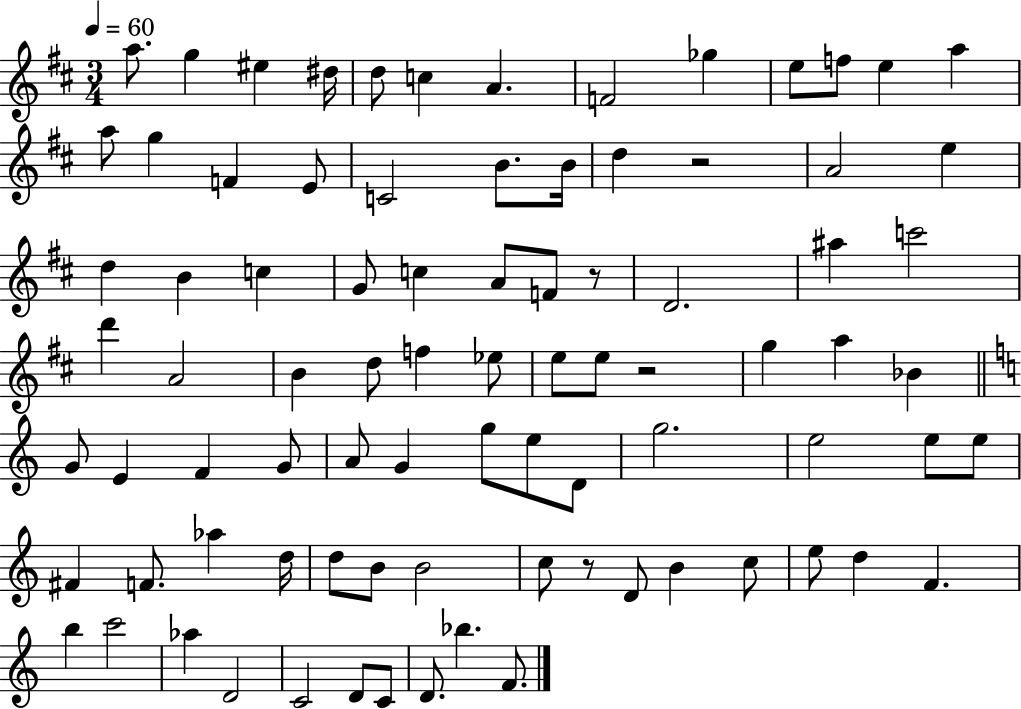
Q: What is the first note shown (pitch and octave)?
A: A5